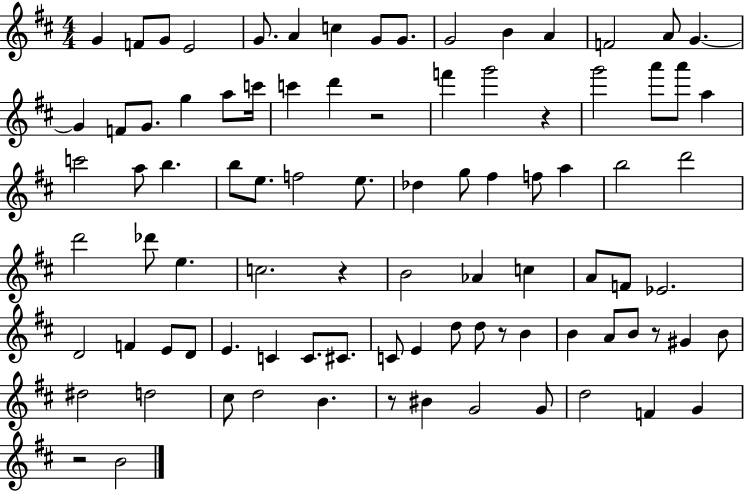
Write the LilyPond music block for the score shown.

{
  \clef treble
  \numericTimeSignature
  \time 4/4
  \key d \major
  g'4 f'8 g'8 e'2 | g'8. a'4 c''4 g'8 g'8. | g'2 b'4 a'4 | f'2 a'8 g'4.~ | \break g'4 f'8 g'8. g''4 a''8 c'''16 | c'''4 d'''4 r2 | f'''4 g'''2 r4 | g'''2 a'''8 a'''8 a''4 | \break c'''2 a''8 b''4. | b''8 e''8. f''2 e''8. | des''4 g''8 fis''4 f''8 a''4 | b''2 d'''2 | \break d'''2 des'''8 e''4. | c''2. r4 | b'2 aes'4 c''4 | a'8 f'8 ees'2. | \break d'2 f'4 e'8 d'8 | e'4. c'4 c'8. cis'8. | c'8 e'4 d''8 d''8 r8 b'4 | b'4 a'8 b'8 r8 gis'4 b'8 | \break dis''2 d''2 | cis''8 d''2 b'4. | r8 bis'4 g'2 g'8 | d''2 f'4 g'4 | \break r2 b'2 | \bar "|."
}